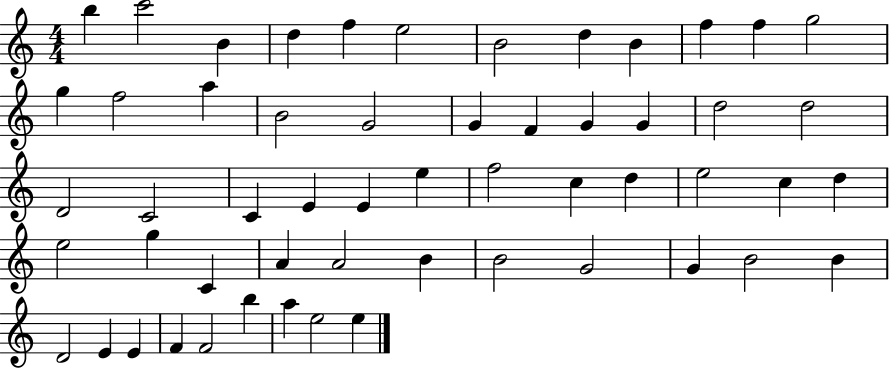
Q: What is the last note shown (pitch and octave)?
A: E5